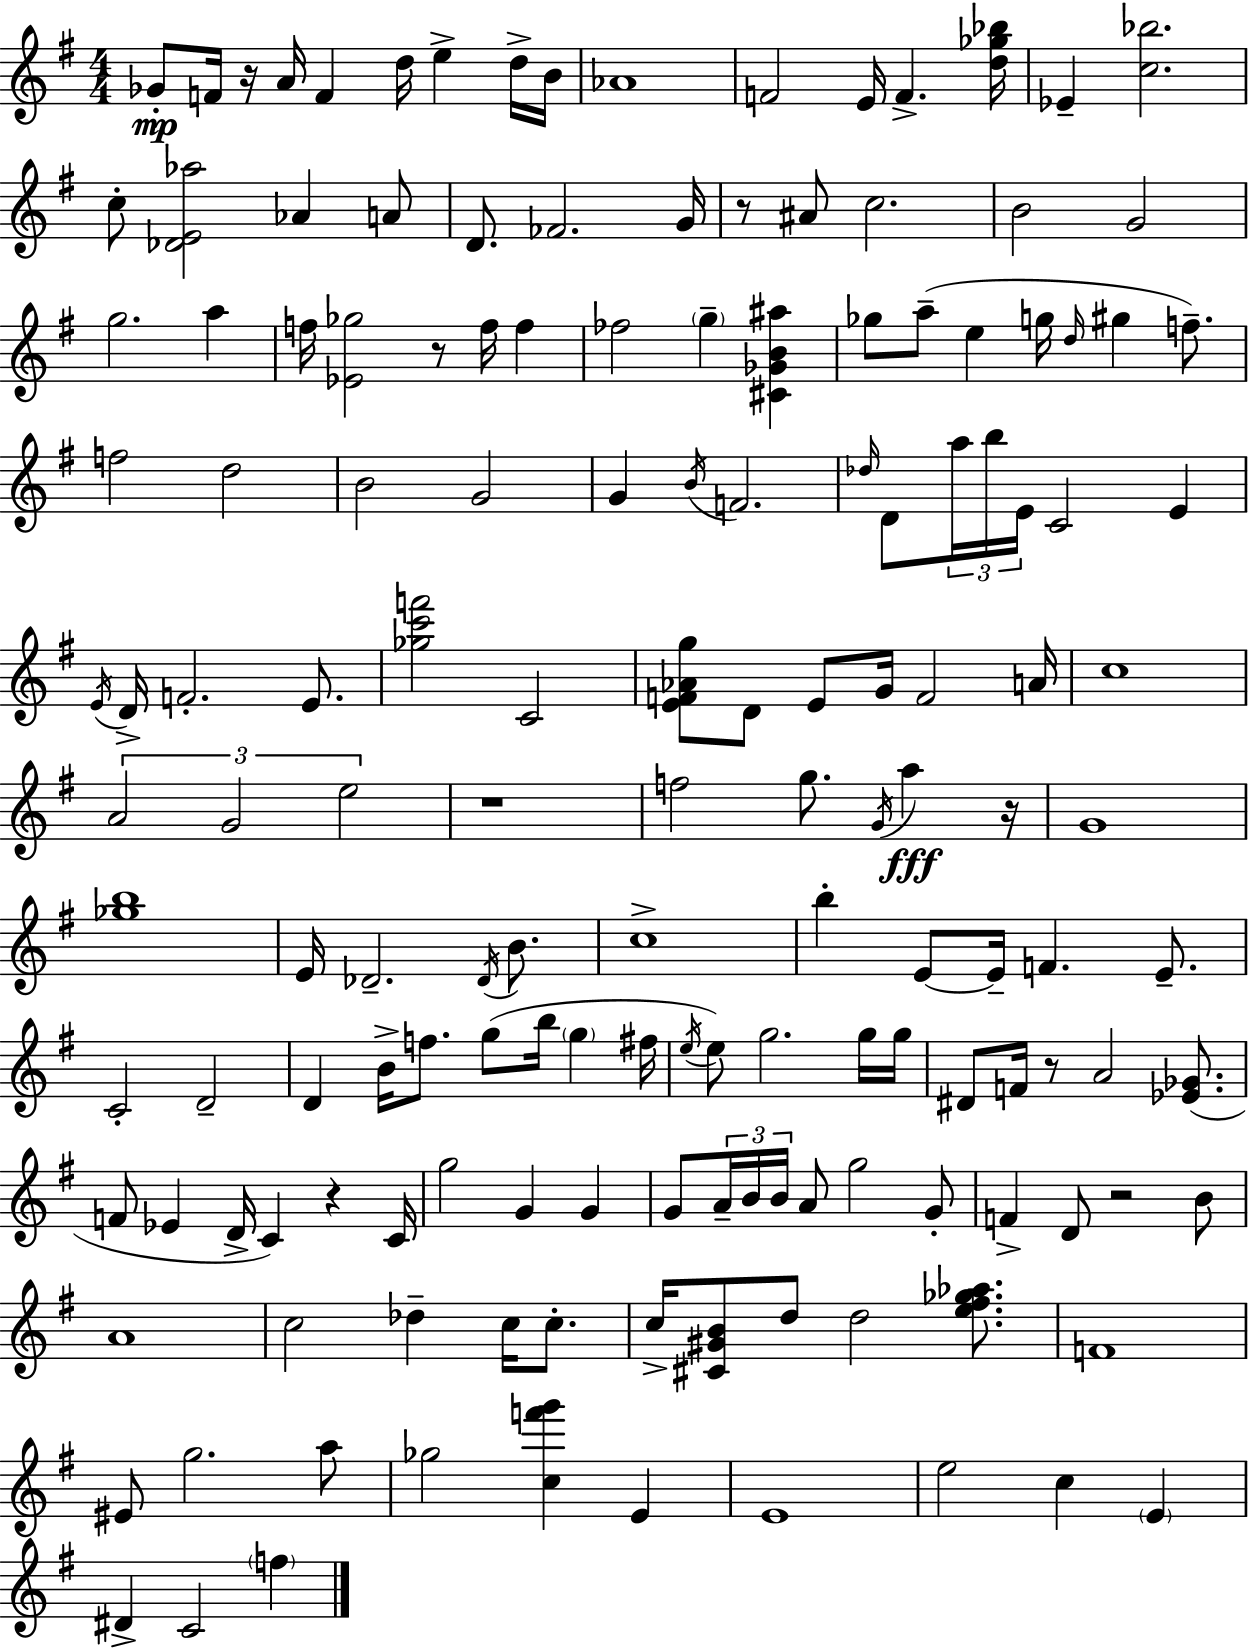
Gb4/e F4/s R/s A4/s F4/q D5/s E5/q D5/s B4/s Ab4/w F4/h E4/s F4/q. [D5,Gb5,Bb5]/s Eb4/q [C5,Bb5]/h. C5/e [Db4,E4,Ab5]/h Ab4/q A4/e D4/e. Fb4/h. G4/s R/e A#4/e C5/h. B4/h G4/h G5/h. A5/q F5/s [Eb4,Gb5]/h R/e F5/s F5/q Fb5/h G5/q [C#4,Gb4,B4,A#5]/q Gb5/e A5/e E5/q G5/s {D5/s} G#5/q F5/e. F5/h D5/h B4/h G4/h G4/q {B4/s} F4/h. {Db5/s} D4/e 3(A5/s B5/s E4/s) C4/h E4/q {E4/s} D4/s F4/h. E4/e. [Gb5,C6,F6]/h C4/h [E4,F4,Ab4,G5]/e D4/e E4/e G4/s F4/h A4/s C5/w 3(A4/h G4/h E5/h) R/w F5/h G5/e. {G4/s} A5/q R/s G4/w [Gb5,B5]/w E4/s Db4/h. {Db4/s} B4/e. C5/w B5/q E4/e E4/s F4/q. E4/e. C4/h D4/h D4/q B4/s F5/e. G5/e B5/s G5/q F#5/s {E5/s} E5/e G5/h. G5/s G5/s D#4/e F4/s R/e A4/h [Eb4,Gb4]/e. F4/e Eb4/q D4/s C4/q R/q C4/s G5/h G4/q G4/q G4/e 3(A4/s B4/s B4/s) A4/e G5/h G4/e F4/q D4/e R/h B4/e A4/w C5/h Db5/q C5/s C5/e. C5/s [C#4,G#4,B4]/e D5/e D5/h [E5,F#5,Gb5,Ab5]/e. F4/w E#4/e G5/h. A5/e Gb5/h [C5,F6,G6]/q E4/q E4/w E5/h C5/q E4/q D#4/q C4/h F5/q